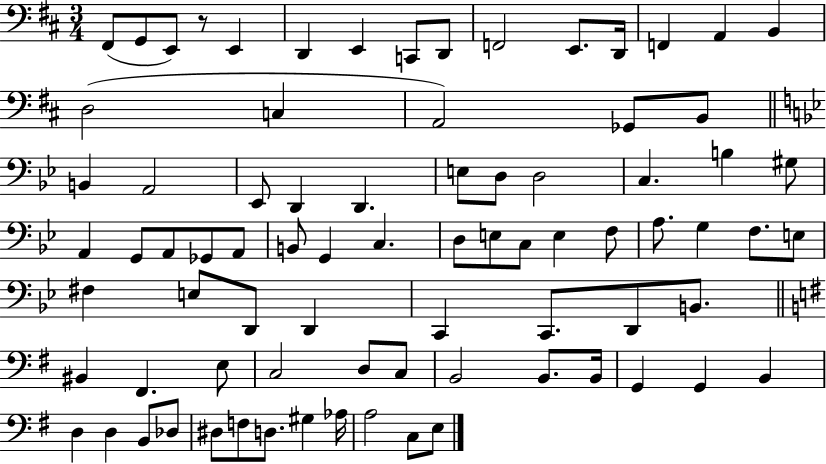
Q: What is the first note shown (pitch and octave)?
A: F#2